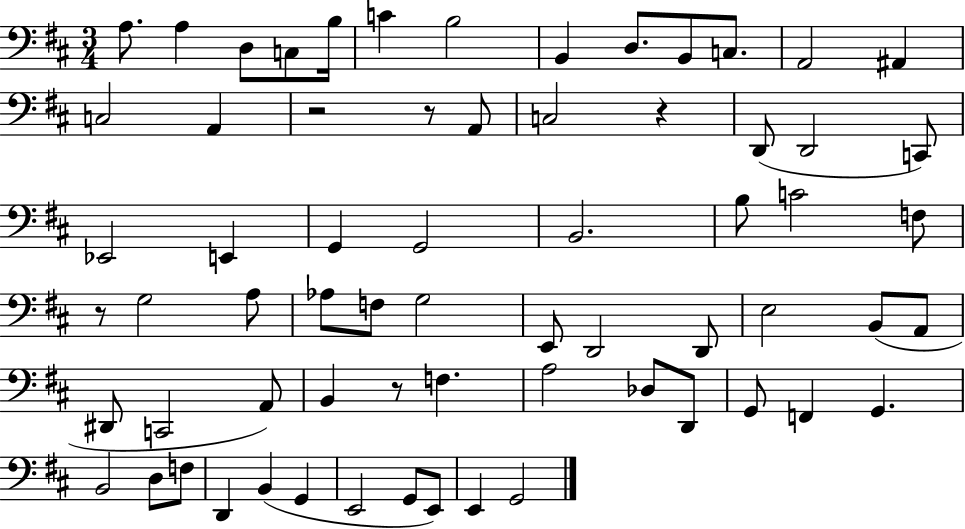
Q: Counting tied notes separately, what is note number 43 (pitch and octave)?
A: B2